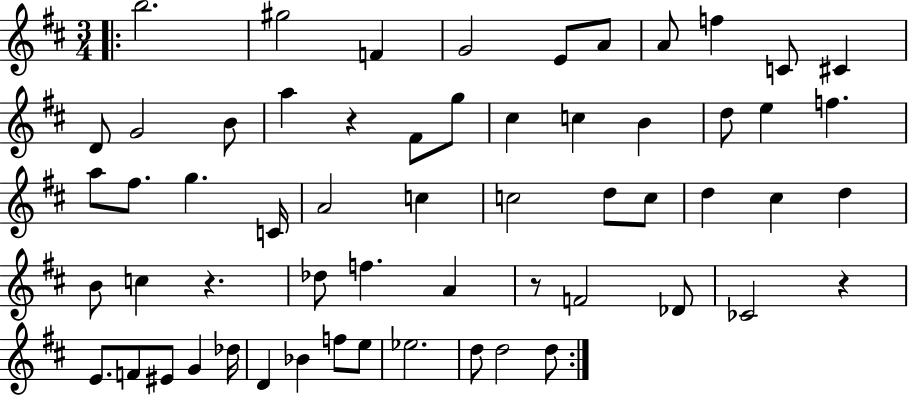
X:1
T:
M:3/4
L:1/8
K:D
|: b6 | ^g4 =F2 | G4 E A | A =f2 =C ^C2 |
D G4 B | a2 z2 F g | c2 =c2 B2 | d e2 =f3 |
a f3/2 g3 =C/2 | A4 =c2 | =c4 d =c | d2 c2 d2 |
B =c2 z3 | _d =f3 A2 | z =F4 _D | _C4 z2 |
E3/2 =F ^E G2 _d/2 | D2 _B2 =f e | _e6 | d d4 d :|